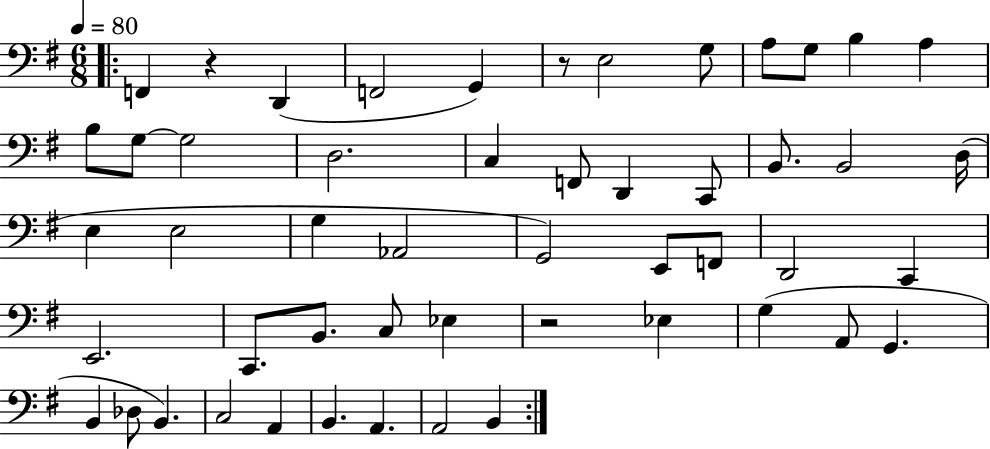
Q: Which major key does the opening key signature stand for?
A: G major